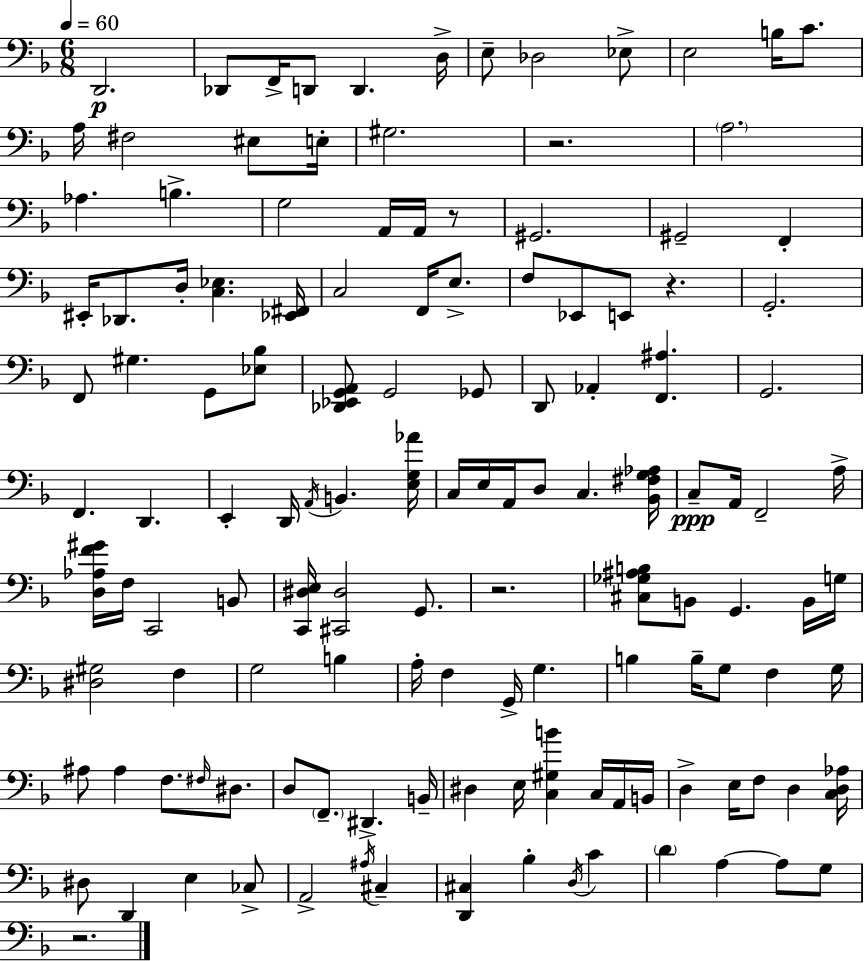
{
  \clef bass
  \numericTimeSignature
  \time 6/8
  \key f \major
  \tempo 4 = 60
  d,2.\p | des,8 f,16-> d,8 d,4. d16-> | e8-- des2 ees8-> | e2 b16 c'8. | \break a16 fis2 eis8 e16-. | gis2. | r2. | \parenthesize a2. | \break aes4. b4.-> | g2 a,16 a,16 r8 | gis,2. | gis,2-- f,4-. | \break eis,16-. des,8. d16-. <c ees>4. <ees, fis,>16 | c2 f,16 e8.-> | f8 ees,8 e,8 r4. | g,2.-. | \break f,8 gis4. g,8 <ees bes>8 | <des, ees, g, a,>8 g,2 ges,8 | d,8 aes,4-. <f, ais>4. | g,2. | \break f,4. d,4. | e,4-. d,16 \acciaccatura { a,16 } b,4. <e g aes'>16 | c16 e16 a,16 d8 c4. <bes, fis g aes>16 | c8--\ppp a,16 f,2-- a16-> | \break <d aes f' gis'>16 f16 c,2 b,8 | <c, dis e>16 <cis, dis>2 g,8. | r2. | <cis ges ais b>8 b,8 g,4. b,16 g16 | \break <dis gis>2 f4 | g2 b4 | a16-. f4 g,16-> g4. | b4 b16-- g8 f4 g16 | \break ais8 ais4 f8. \grace { fis16 } dis8. | d8 \parenthesize f,8.-- dis,4.-> b,16-- | dis4 e16 <c gis b'>4 c16 a,16 b,16 | d4-> e16 f8 d4 <c d aes>16 | \break dis8 d,4 e4 ces8-> | a,2-> \acciaccatura { ais16 } cis4-- | <d, cis>4 bes4-. \acciaccatura { d16 } c'4 | \parenthesize d'4 a4~ a8 g8 | \break r2. | \bar "|."
}